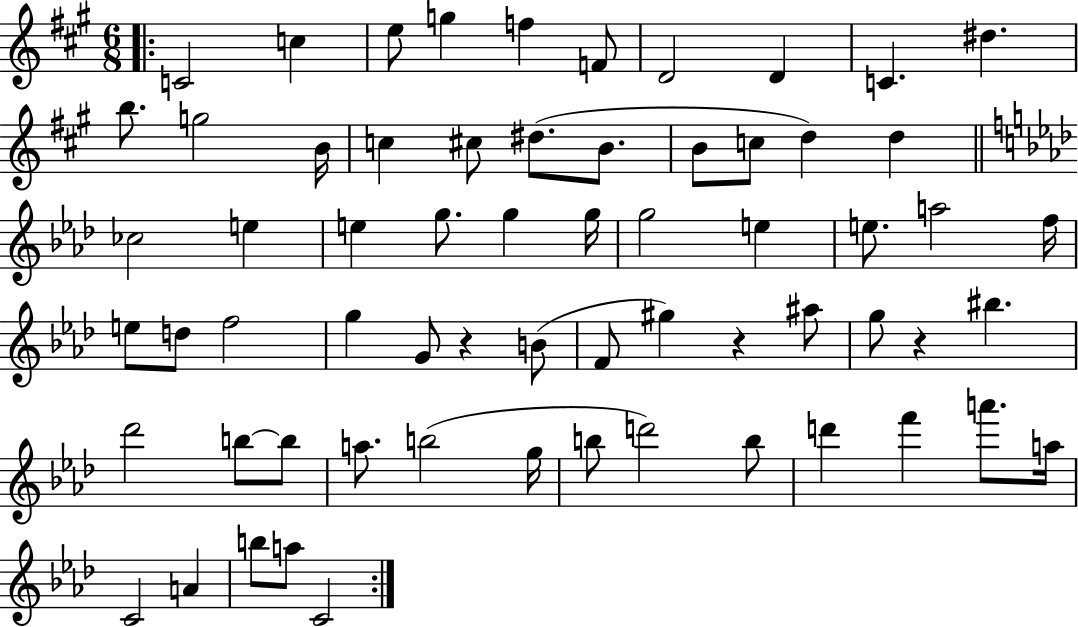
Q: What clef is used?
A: treble